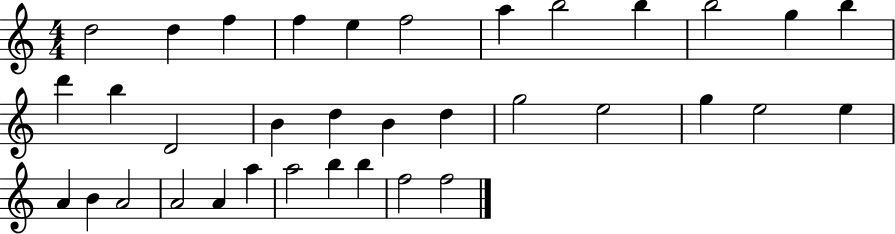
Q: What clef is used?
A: treble